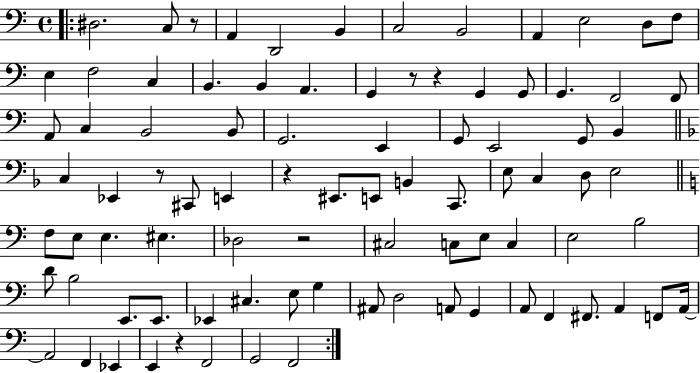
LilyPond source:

{
  \clef bass
  \time 4/4
  \defaultTimeSignature
  \key c \major
  \repeat volta 2 { \bar ".|:" dis2. c8 r8 | a,4 d,2 b,4 | c2 b,2 | a,4 e2 d8 f8 | \break e4 f2 c4 | b,4. b,4 a,4. | g,4 r8 r4 g,4 g,8 | g,4. f,2 f,8 | \break a,8 c4 b,2 b,8 | g,2. e,4 | g,8 e,2 g,8 b,4 | \bar "||" \break \key d \minor c4 ees,4 r8 cis,8 e,4 | r4 eis,8. e,8 b,4 c,8. | e8 c4 d8 e2 | \bar "||" \break \key c \major f8 e8 e4. eis4. | des2 r2 | cis2 c8 e8 c4 | e2 b2 | \break d'8 b2 e,8. e,8. | ees,4 cis4. e8 g4 | ais,8 d2 a,8 g,4 | a,8 f,4 fis,8. a,4 f,8 a,16~ | \break a,2 f,4 ees,4 | e,4 r4 f,2 | g,2 f,2 | }
}